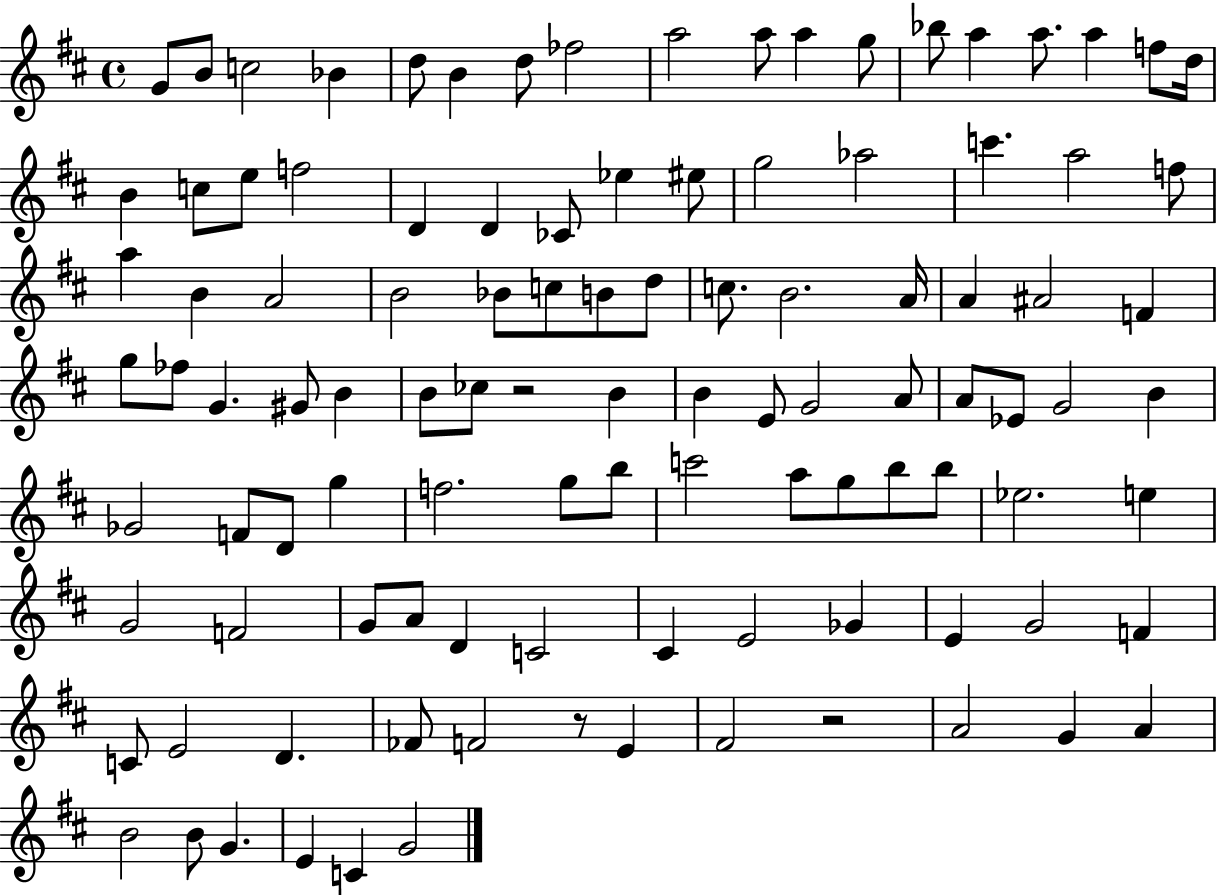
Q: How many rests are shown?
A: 3